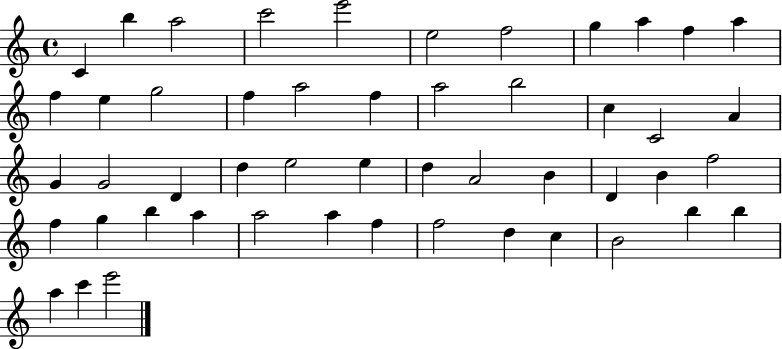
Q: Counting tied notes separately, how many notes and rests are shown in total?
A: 50